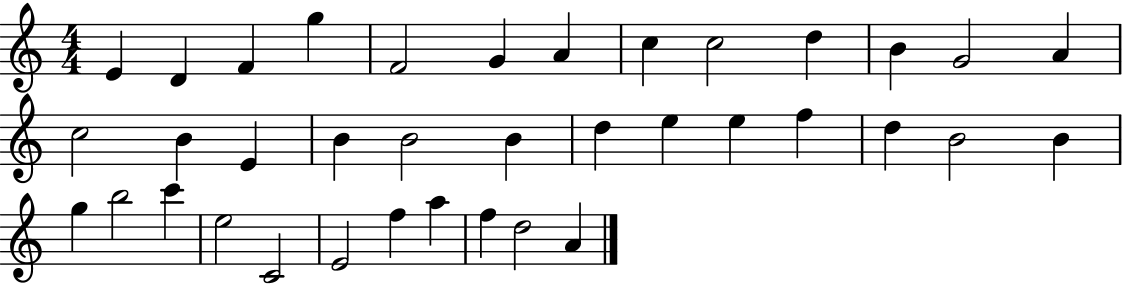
E4/q D4/q F4/q G5/q F4/h G4/q A4/q C5/q C5/h D5/q B4/q G4/h A4/q C5/h B4/q E4/q B4/q B4/h B4/q D5/q E5/q E5/q F5/q D5/q B4/h B4/q G5/q B5/h C6/q E5/h C4/h E4/h F5/q A5/q F5/q D5/h A4/q